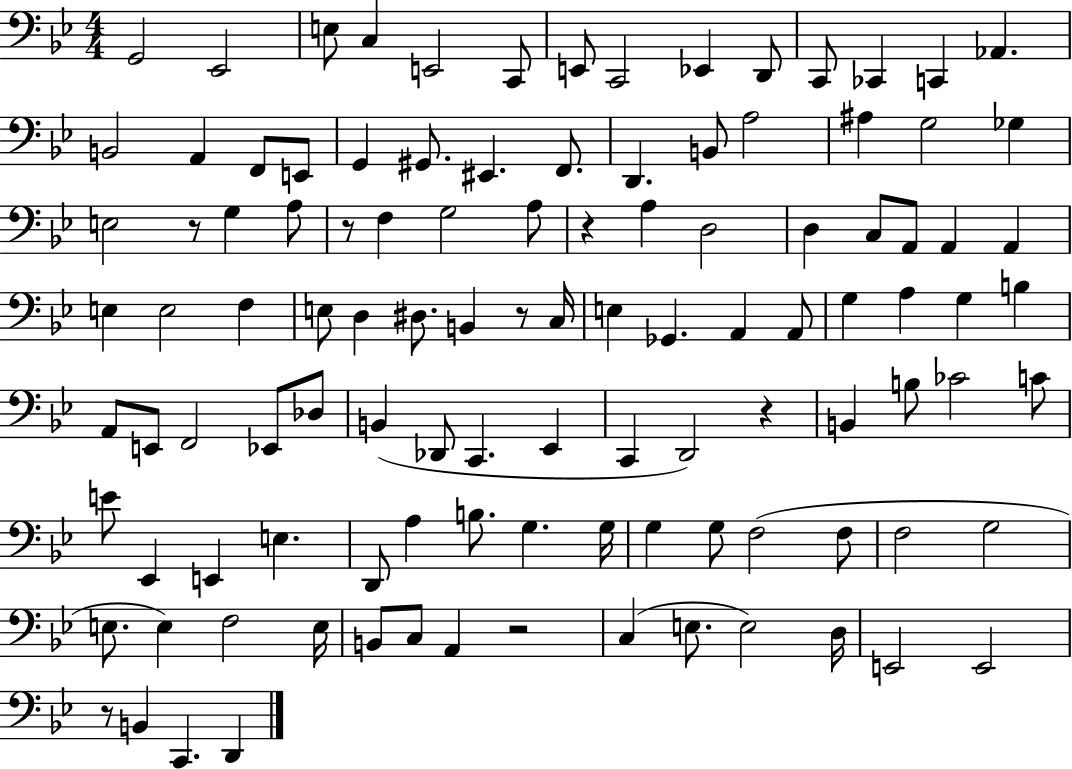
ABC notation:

X:1
T:
M:4/4
L:1/8
K:Bb clef=bass
G,,4 E,,4 | =E, C,2 =E,,4 C,, | =E,, C,,4 _E,,2 D,, | C,, _C,,2 =C,,2 _A,,3 |
=B,,4 A,,2 F,, =E,, | G,,2 ^G,,3/2 ^E,,3 F,,3/2 | D,,3 =B,, A,4 | ^A,2 G,4 _G,2 |
=E,4 z G,2 A, | z F,2 G,4 A, | z2 A,2 D,4 | D,2 C, A,, A,,2 A,,2 |
=E,2 =E,4 F,2 | =E, D,2 ^D,3/2 =B,,2 z C,/2 | =E,2 _G,,3 A,,2 A,, | G,2 A,2 G,2 =B,2 |
A,, =E,, F,,4 _E,, _D, | (=B,,2 _D,, C,,3 E,,2 | C,,2 D,,4) z2 | =B,,2 =B, _C4 =C |
=E _E,,2 =E,,2 =E,3 | D,, A,2 =B,3/2 G,3 G,/2 | G,2 G, (F,4 F, | F,4 G,4 |
=E,3/2 =E,2) F,4 =E,/2 | =B,, C, A,,2 z4 | (C,2 =E,3/2 =E,4) D,/2 | =E,,4 =E,,4 |
z =B,,2 C,,3 D,,2 |]